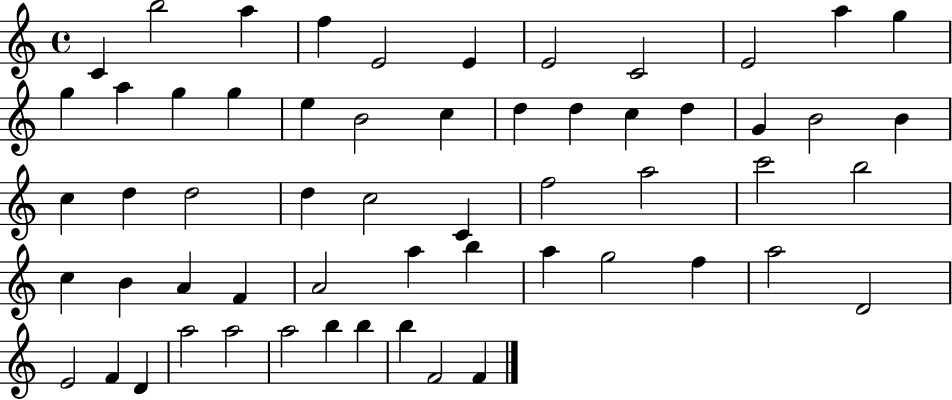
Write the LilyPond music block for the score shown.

{
  \clef treble
  \time 4/4
  \defaultTimeSignature
  \key c \major
  c'4 b''2 a''4 | f''4 e'2 e'4 | e'2 c'2 | e'2 a''4 g''4 | \break g''4 a''4 g''4 g''4 | e''4 b'2 c''4 | d''4 d''4 c''4 d''4 | g'4 b'2 b'4 | \break c''4 d''4 d''2 | d''4 c''2 c'4 | f''2 a''2 | c'''2 b''2 | \break c''4 b'4 a'4 f'4 | a'2 a''4 b''4 | a''4 g''2 f''4 | a''2 d'2 | \break e'2 f'4 d'4 | a''2 a''2 | a''2 b''4 b''4 | b''4 f'2 f'4 | \break \bar "|."
}